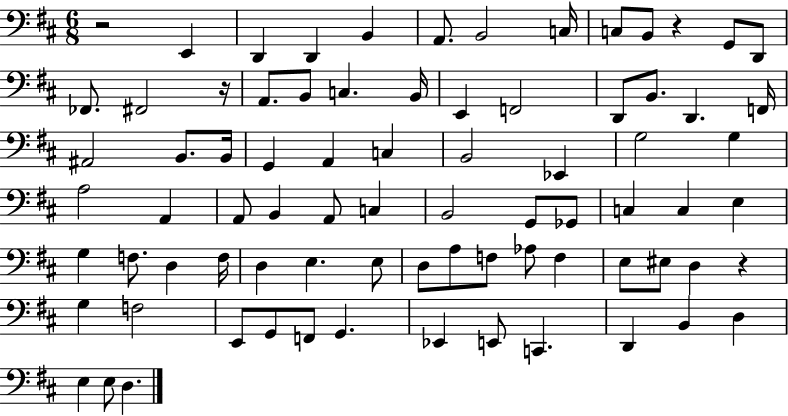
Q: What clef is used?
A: bass